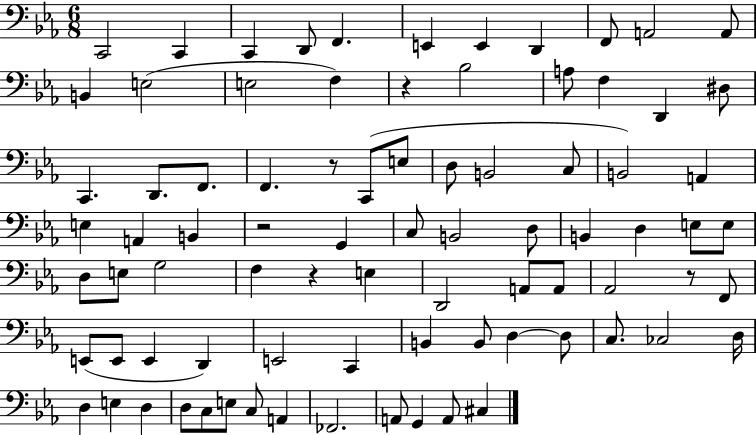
X:1
T:
M:6/8
L:1/8
K:Eb clef=bass
C,,4 C,,2 | C,,2 D,, F,,3 | =E,,2 =E,,2 D,,2 | F,, =A,,4 =A,, |
=B,,2 (=E,4 | =E,4 F,2) | z2 B,4 | =A, F,2 D,,2 ^D, |
C,,3 D,,3/2 F,,3/2 | F,,3 z (C,, =E, | D, =B,,4 C, | =B,,4) =A,,2 |
=E,2 =A,,2 =B,,2 | z4 G,,2 | C, =B,,4 D, | =B,,2 D,2 =E, =E, |
D, =E, G,4 | F,2 z2 =E,2 | D,,4 =A,, =A,, | A,,4 z F,, |
(=E,, =E,, =E,,2 D,,2) | =E,,4 C,,2 | =B,,2 =B,, D,2- D, | C,3/2 _C,4 D,/2 |
D,2 =E,2 D,2 | D, C, =E, C, =A,,2 | _F,,6 | =A,, G,,2 =A,, ^C,2 |]